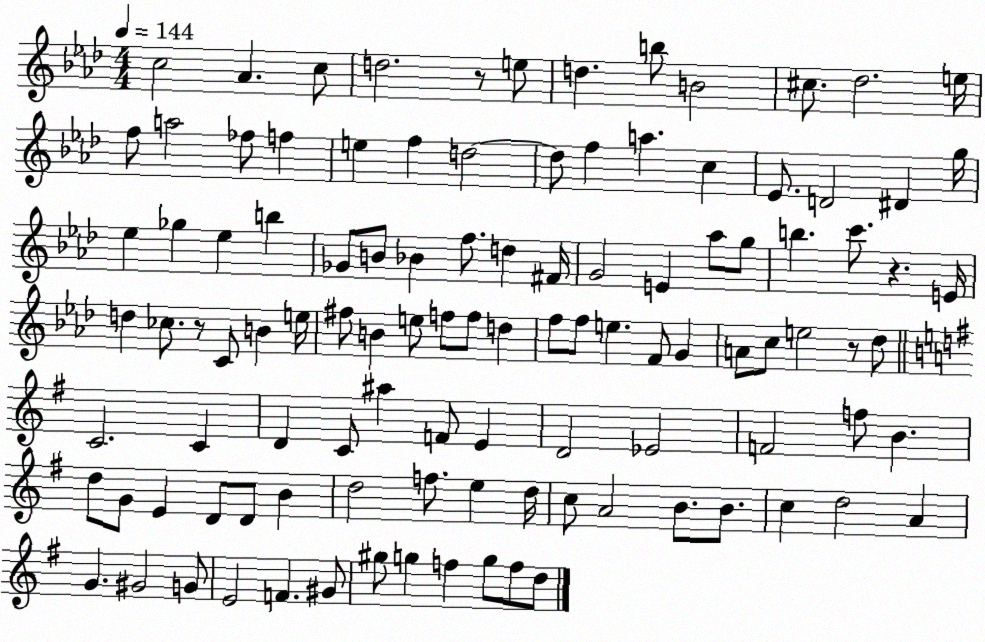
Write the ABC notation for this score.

X:1
T:
M:4/4
L:1/8
Q:1/4=144
K:Ab
c4 A3 c | =d6 z =e | =d3 =b =B4 | ^c3/2 d6 =e/2 |
f =a4 _f =f2 | =e2 f2 =d4- | =d f2 =a3 c2 | E3/2 =D4 ^D2 g/2 |
e2 _g2 e2 =b2 | _G =B _B2 f3/2 =d2 ^F/2 | G4 =E2 a g | =b3 c'3/2 z3 =E/2 |
=d2 _c3/2 z =C =B2 =e/2 | ^f =B2 =e =f =f =d2 | f f =e3 F G2 | =A c =e4 z d ||
K:G
C6 C2 | D2 C ^a2 =F E2 | D4 _E4 | =F4 =f B3 |
d G E2 D D B2 | d4 =f3/2 e2 d/2 | c A4 B3/2 B3/2 | c2 d4 A2 |
G3 ^G4 =G | E4 =F3 ^G | ^g =g2 =f2 =g =f d |]